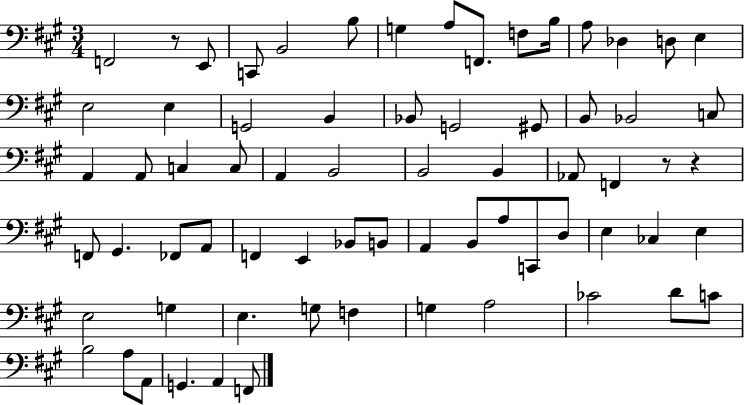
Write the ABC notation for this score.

X:1
T:
M:3/4
L:1/8
K:A clef=bass
=F,,4 z E,, | =C,, B,,4 B, | =G,2 A, =F,,3/2 =F, B,/2 | A, _D,2 =D, E,2 |
E,4 E,2 | =G,,4 B,,2 | _B,, =G,,4 ^G,, | B,, _B,,4 =C, |
A,,2 A,, =C,2 =C, | A,,2 B,,4 | B,,4 B,,2 | _A,, =F,,2 z z2 |
=F,, G,,3 _F,, A,, | =F,,2 E,,2 _B,, =B,, | A,,2 B,, A, =C,, D, | E,2 _C,2 E,2 |
E,4 =G,2 | E,3 =G, =F,2 | =G,2 A,4 | _C4 D =C |
B,4 A, A,, | =G,,3 A,,2 =F,, |]